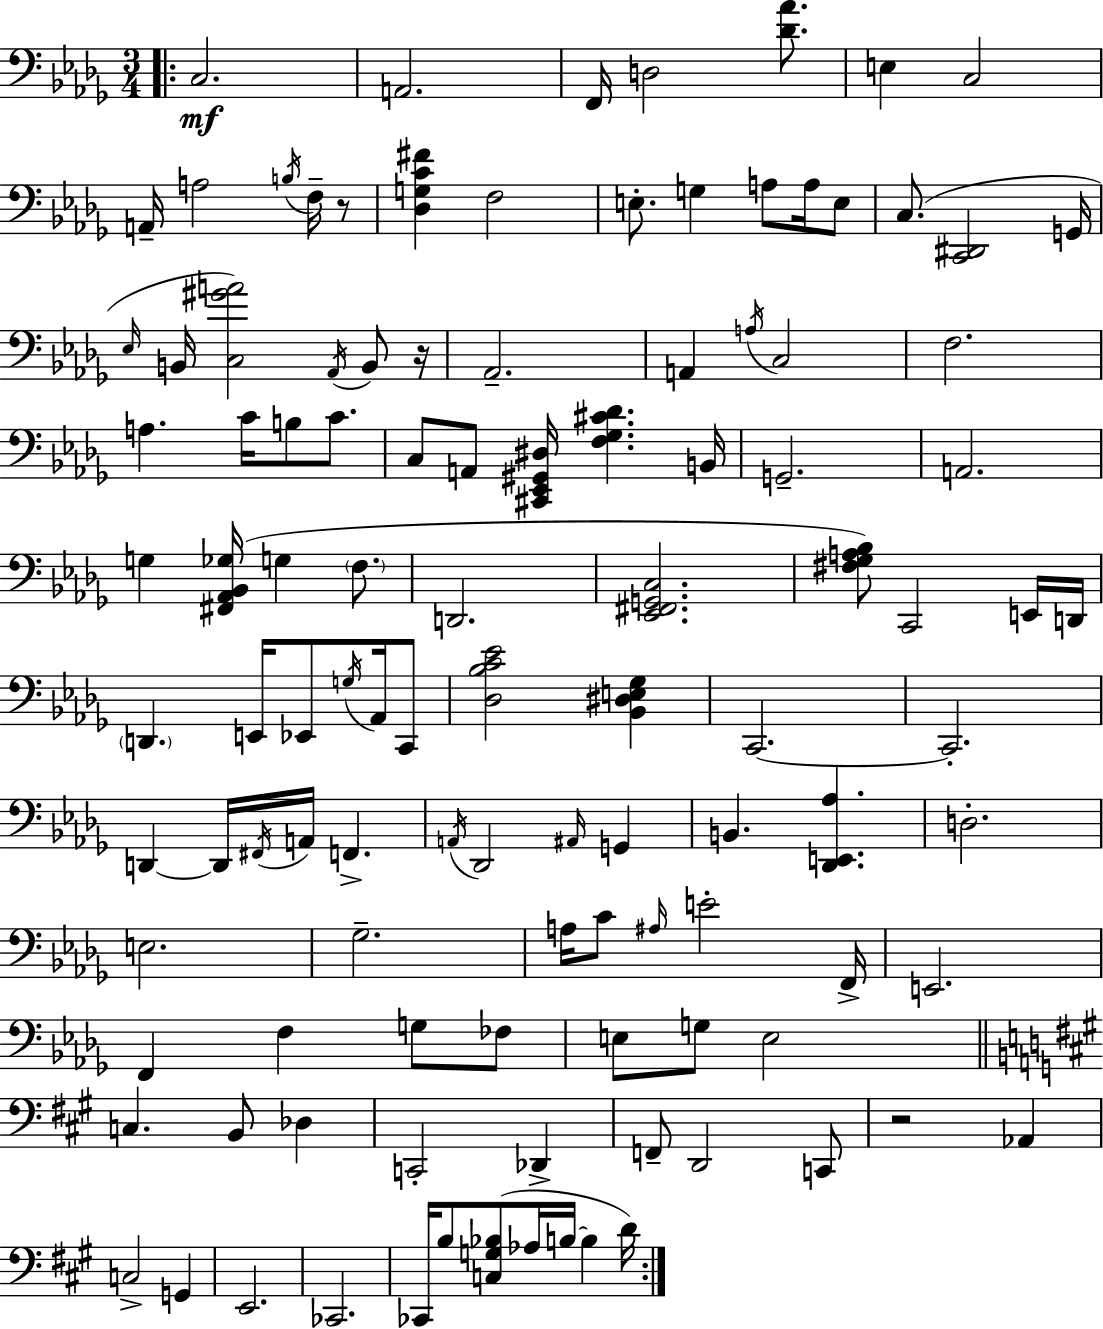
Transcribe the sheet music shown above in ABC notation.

X:1
T:
M:3/4
L:1/8
K:Bbm clef=bass
|: !mf!C,6 | =A,,6 | F,,/2 =D,4 [_DA]3/2 | =E,2 C,4 |
!tenuto!=A,,/2 =A,4 {/=B,/2} !tenuto!F,/2 z | [D,=G,C^F]2 =F,4 | .=E,3/2 =G,2 =A, =A,/2 =E, | (C,3/2 [C,,^D,,]4 =G,,/2 |
{E,/2} =B,,/2 [C,^G=A]4) {/_A,,/2} =B,, z/2 | !tenuto!A,,6 | =A,,2 {/=A,/2} C,4 | F,6 |
=A,3 C/2 =B, C3/2 | C, =A,, [^C,,E,,^G,,^D,]/2 [F,_G,^C_D]3 =B,,/2 | !tenuto!=G,,6 | =A,,6 |
=G,2 ([^F,,A,,B,,_G,]/2 =G,2 =F,3/2 | =D,,6 | [E,,^F,,=G,,C,]6 | [^F,G,=A,B,]) C,,4 =E,,/2 =D,,/2 |
=D,,3 =E,,/2 _E,, {/=G,/2} A,,/2 C,, | [D,B,CE]4 [B,,^D,=E,G,]2 | C,,6- | .C,,6 |
=D,,2- =D,,/2 {/^F,,/2} =A,,/2 !accent!=F,,3 | {/=A,,/2} D,,4 {^A,,/2} =G,,2 | =B,,3 [D,,=E,,A,]3 | .=D,6 |
=E,6 | !tenuto!G,6 | =A,/2 C {^A,/2} .=E4 !accent!F,,/2 | =E,,6 |
F,,2 F,2 =G, _F, | =E, =G, =E,4 ||
K:A clef=bass
=C,3 B,, _D,2 | .=C,,4 !accent!_D,,2 | !tenuto!=F,, D,,4 =C,, | z4 _A,,2 |
!accent!=C,4 =G,,2 | E,,6 | _C,,6 | _C,,/2 B, ([=C,=G,_B,] _A,/2 =B,/2- =B,2 D/2) :|